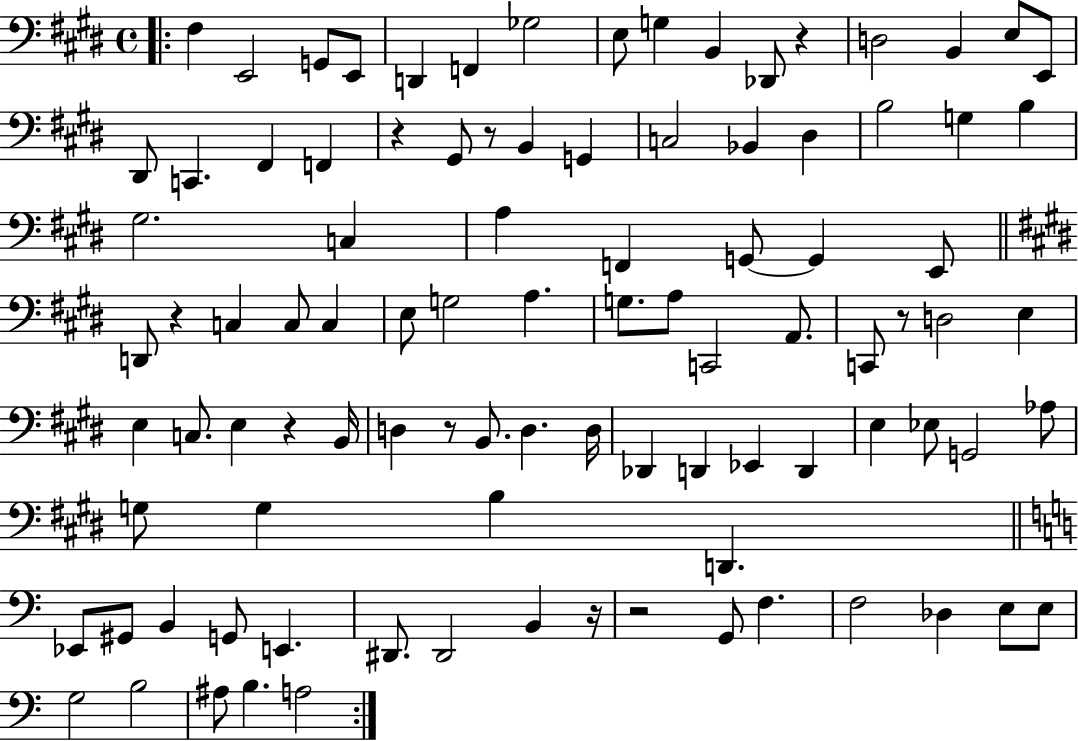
{
  \clef bass
  \time 4/4
  \defaultTimeSignature
  \key e \major
  \repeat volta 2 { \bar ".|:" fis4 e,2 g,8 e,8 | d,4 f,4 ges2 | e8 g4 b,4 des,8 r4 | d2 b,4 e8 e,8 | \break dis,8 c,4. fis,4 f,4 | r4 gis,8 r8 b,4 g,4 | c2 bes,4 dis4 | b2 g4 b4 | \break gis2. c4 | a4 f,4 g,8~ g,4 e,8 | \bar "||" \break \key e \major d,8 r4 c4 c8 c4 | e8 g2 a4. | g8. a8 c,2 a,8. | c,8 r8 d2 e4 | \break e4 c8. e4 r4 b,16 | d4 r8 b,8. d4. d16 | des,4 d,4 ees,4 d,4 | e4 ees8 g,2 aes8 | \break g8 g4 b4 d,4. | \bar "||" \break \key c \major ees,8 gis,8 b,4 g,8 e,4. | dis,8. dis,2 b,4 r16 | r2 g,8 f4. | f2 des4 e8 e8 | \break g2 b2 | ais8 b4. a2 | }
}